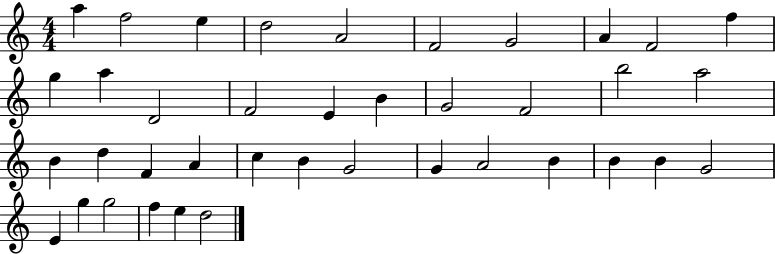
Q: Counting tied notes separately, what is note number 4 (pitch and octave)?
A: D5